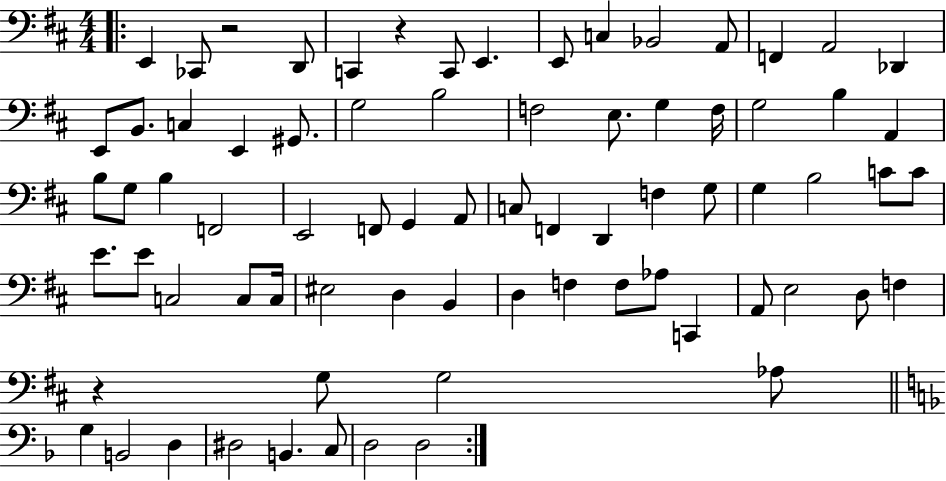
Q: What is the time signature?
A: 4/4